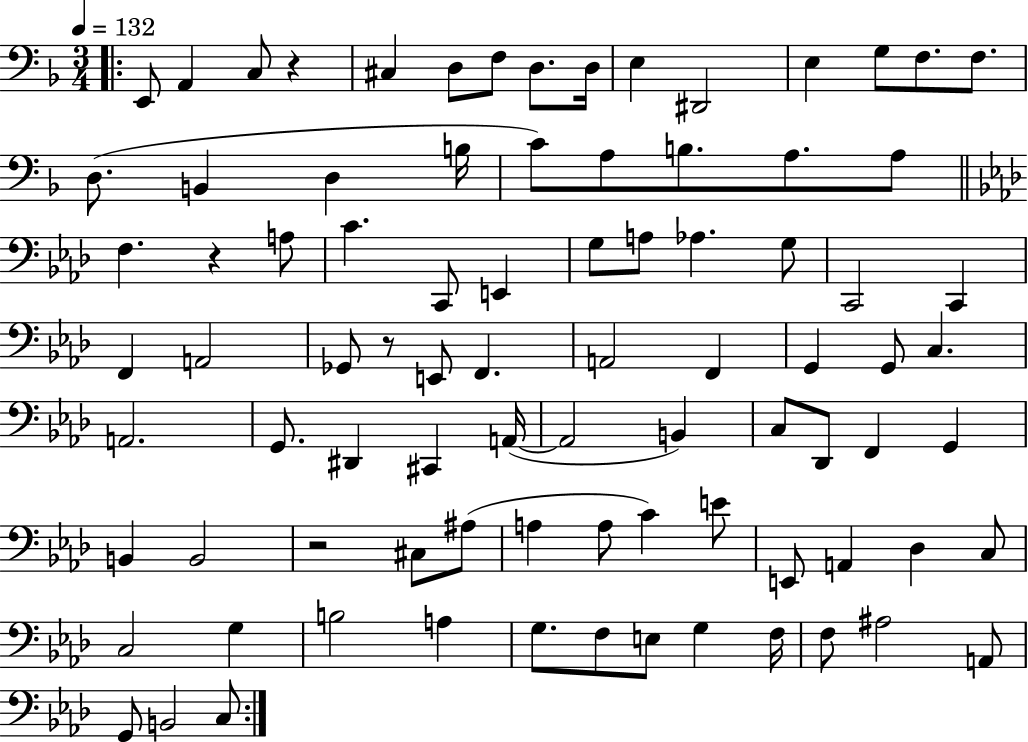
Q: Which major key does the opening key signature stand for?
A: F major